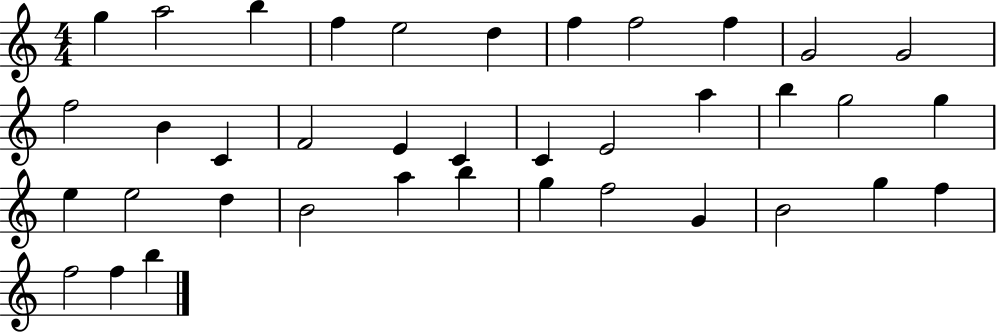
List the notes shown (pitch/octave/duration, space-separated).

G5/q A5/h B5/q F5/q E5/h D5/q F5/q F5/h F5/q G4/h G4/h F5/h B4/q C4/q F4/h E4/q C4/q C4/q E4/h A5/q B5/q G5/h G5/q E5/q E5/h D5/q B4/h A5/q B5/q G5/q F5/h G4/q B4/h G5/q F5/q F5/h F5/q B5/q